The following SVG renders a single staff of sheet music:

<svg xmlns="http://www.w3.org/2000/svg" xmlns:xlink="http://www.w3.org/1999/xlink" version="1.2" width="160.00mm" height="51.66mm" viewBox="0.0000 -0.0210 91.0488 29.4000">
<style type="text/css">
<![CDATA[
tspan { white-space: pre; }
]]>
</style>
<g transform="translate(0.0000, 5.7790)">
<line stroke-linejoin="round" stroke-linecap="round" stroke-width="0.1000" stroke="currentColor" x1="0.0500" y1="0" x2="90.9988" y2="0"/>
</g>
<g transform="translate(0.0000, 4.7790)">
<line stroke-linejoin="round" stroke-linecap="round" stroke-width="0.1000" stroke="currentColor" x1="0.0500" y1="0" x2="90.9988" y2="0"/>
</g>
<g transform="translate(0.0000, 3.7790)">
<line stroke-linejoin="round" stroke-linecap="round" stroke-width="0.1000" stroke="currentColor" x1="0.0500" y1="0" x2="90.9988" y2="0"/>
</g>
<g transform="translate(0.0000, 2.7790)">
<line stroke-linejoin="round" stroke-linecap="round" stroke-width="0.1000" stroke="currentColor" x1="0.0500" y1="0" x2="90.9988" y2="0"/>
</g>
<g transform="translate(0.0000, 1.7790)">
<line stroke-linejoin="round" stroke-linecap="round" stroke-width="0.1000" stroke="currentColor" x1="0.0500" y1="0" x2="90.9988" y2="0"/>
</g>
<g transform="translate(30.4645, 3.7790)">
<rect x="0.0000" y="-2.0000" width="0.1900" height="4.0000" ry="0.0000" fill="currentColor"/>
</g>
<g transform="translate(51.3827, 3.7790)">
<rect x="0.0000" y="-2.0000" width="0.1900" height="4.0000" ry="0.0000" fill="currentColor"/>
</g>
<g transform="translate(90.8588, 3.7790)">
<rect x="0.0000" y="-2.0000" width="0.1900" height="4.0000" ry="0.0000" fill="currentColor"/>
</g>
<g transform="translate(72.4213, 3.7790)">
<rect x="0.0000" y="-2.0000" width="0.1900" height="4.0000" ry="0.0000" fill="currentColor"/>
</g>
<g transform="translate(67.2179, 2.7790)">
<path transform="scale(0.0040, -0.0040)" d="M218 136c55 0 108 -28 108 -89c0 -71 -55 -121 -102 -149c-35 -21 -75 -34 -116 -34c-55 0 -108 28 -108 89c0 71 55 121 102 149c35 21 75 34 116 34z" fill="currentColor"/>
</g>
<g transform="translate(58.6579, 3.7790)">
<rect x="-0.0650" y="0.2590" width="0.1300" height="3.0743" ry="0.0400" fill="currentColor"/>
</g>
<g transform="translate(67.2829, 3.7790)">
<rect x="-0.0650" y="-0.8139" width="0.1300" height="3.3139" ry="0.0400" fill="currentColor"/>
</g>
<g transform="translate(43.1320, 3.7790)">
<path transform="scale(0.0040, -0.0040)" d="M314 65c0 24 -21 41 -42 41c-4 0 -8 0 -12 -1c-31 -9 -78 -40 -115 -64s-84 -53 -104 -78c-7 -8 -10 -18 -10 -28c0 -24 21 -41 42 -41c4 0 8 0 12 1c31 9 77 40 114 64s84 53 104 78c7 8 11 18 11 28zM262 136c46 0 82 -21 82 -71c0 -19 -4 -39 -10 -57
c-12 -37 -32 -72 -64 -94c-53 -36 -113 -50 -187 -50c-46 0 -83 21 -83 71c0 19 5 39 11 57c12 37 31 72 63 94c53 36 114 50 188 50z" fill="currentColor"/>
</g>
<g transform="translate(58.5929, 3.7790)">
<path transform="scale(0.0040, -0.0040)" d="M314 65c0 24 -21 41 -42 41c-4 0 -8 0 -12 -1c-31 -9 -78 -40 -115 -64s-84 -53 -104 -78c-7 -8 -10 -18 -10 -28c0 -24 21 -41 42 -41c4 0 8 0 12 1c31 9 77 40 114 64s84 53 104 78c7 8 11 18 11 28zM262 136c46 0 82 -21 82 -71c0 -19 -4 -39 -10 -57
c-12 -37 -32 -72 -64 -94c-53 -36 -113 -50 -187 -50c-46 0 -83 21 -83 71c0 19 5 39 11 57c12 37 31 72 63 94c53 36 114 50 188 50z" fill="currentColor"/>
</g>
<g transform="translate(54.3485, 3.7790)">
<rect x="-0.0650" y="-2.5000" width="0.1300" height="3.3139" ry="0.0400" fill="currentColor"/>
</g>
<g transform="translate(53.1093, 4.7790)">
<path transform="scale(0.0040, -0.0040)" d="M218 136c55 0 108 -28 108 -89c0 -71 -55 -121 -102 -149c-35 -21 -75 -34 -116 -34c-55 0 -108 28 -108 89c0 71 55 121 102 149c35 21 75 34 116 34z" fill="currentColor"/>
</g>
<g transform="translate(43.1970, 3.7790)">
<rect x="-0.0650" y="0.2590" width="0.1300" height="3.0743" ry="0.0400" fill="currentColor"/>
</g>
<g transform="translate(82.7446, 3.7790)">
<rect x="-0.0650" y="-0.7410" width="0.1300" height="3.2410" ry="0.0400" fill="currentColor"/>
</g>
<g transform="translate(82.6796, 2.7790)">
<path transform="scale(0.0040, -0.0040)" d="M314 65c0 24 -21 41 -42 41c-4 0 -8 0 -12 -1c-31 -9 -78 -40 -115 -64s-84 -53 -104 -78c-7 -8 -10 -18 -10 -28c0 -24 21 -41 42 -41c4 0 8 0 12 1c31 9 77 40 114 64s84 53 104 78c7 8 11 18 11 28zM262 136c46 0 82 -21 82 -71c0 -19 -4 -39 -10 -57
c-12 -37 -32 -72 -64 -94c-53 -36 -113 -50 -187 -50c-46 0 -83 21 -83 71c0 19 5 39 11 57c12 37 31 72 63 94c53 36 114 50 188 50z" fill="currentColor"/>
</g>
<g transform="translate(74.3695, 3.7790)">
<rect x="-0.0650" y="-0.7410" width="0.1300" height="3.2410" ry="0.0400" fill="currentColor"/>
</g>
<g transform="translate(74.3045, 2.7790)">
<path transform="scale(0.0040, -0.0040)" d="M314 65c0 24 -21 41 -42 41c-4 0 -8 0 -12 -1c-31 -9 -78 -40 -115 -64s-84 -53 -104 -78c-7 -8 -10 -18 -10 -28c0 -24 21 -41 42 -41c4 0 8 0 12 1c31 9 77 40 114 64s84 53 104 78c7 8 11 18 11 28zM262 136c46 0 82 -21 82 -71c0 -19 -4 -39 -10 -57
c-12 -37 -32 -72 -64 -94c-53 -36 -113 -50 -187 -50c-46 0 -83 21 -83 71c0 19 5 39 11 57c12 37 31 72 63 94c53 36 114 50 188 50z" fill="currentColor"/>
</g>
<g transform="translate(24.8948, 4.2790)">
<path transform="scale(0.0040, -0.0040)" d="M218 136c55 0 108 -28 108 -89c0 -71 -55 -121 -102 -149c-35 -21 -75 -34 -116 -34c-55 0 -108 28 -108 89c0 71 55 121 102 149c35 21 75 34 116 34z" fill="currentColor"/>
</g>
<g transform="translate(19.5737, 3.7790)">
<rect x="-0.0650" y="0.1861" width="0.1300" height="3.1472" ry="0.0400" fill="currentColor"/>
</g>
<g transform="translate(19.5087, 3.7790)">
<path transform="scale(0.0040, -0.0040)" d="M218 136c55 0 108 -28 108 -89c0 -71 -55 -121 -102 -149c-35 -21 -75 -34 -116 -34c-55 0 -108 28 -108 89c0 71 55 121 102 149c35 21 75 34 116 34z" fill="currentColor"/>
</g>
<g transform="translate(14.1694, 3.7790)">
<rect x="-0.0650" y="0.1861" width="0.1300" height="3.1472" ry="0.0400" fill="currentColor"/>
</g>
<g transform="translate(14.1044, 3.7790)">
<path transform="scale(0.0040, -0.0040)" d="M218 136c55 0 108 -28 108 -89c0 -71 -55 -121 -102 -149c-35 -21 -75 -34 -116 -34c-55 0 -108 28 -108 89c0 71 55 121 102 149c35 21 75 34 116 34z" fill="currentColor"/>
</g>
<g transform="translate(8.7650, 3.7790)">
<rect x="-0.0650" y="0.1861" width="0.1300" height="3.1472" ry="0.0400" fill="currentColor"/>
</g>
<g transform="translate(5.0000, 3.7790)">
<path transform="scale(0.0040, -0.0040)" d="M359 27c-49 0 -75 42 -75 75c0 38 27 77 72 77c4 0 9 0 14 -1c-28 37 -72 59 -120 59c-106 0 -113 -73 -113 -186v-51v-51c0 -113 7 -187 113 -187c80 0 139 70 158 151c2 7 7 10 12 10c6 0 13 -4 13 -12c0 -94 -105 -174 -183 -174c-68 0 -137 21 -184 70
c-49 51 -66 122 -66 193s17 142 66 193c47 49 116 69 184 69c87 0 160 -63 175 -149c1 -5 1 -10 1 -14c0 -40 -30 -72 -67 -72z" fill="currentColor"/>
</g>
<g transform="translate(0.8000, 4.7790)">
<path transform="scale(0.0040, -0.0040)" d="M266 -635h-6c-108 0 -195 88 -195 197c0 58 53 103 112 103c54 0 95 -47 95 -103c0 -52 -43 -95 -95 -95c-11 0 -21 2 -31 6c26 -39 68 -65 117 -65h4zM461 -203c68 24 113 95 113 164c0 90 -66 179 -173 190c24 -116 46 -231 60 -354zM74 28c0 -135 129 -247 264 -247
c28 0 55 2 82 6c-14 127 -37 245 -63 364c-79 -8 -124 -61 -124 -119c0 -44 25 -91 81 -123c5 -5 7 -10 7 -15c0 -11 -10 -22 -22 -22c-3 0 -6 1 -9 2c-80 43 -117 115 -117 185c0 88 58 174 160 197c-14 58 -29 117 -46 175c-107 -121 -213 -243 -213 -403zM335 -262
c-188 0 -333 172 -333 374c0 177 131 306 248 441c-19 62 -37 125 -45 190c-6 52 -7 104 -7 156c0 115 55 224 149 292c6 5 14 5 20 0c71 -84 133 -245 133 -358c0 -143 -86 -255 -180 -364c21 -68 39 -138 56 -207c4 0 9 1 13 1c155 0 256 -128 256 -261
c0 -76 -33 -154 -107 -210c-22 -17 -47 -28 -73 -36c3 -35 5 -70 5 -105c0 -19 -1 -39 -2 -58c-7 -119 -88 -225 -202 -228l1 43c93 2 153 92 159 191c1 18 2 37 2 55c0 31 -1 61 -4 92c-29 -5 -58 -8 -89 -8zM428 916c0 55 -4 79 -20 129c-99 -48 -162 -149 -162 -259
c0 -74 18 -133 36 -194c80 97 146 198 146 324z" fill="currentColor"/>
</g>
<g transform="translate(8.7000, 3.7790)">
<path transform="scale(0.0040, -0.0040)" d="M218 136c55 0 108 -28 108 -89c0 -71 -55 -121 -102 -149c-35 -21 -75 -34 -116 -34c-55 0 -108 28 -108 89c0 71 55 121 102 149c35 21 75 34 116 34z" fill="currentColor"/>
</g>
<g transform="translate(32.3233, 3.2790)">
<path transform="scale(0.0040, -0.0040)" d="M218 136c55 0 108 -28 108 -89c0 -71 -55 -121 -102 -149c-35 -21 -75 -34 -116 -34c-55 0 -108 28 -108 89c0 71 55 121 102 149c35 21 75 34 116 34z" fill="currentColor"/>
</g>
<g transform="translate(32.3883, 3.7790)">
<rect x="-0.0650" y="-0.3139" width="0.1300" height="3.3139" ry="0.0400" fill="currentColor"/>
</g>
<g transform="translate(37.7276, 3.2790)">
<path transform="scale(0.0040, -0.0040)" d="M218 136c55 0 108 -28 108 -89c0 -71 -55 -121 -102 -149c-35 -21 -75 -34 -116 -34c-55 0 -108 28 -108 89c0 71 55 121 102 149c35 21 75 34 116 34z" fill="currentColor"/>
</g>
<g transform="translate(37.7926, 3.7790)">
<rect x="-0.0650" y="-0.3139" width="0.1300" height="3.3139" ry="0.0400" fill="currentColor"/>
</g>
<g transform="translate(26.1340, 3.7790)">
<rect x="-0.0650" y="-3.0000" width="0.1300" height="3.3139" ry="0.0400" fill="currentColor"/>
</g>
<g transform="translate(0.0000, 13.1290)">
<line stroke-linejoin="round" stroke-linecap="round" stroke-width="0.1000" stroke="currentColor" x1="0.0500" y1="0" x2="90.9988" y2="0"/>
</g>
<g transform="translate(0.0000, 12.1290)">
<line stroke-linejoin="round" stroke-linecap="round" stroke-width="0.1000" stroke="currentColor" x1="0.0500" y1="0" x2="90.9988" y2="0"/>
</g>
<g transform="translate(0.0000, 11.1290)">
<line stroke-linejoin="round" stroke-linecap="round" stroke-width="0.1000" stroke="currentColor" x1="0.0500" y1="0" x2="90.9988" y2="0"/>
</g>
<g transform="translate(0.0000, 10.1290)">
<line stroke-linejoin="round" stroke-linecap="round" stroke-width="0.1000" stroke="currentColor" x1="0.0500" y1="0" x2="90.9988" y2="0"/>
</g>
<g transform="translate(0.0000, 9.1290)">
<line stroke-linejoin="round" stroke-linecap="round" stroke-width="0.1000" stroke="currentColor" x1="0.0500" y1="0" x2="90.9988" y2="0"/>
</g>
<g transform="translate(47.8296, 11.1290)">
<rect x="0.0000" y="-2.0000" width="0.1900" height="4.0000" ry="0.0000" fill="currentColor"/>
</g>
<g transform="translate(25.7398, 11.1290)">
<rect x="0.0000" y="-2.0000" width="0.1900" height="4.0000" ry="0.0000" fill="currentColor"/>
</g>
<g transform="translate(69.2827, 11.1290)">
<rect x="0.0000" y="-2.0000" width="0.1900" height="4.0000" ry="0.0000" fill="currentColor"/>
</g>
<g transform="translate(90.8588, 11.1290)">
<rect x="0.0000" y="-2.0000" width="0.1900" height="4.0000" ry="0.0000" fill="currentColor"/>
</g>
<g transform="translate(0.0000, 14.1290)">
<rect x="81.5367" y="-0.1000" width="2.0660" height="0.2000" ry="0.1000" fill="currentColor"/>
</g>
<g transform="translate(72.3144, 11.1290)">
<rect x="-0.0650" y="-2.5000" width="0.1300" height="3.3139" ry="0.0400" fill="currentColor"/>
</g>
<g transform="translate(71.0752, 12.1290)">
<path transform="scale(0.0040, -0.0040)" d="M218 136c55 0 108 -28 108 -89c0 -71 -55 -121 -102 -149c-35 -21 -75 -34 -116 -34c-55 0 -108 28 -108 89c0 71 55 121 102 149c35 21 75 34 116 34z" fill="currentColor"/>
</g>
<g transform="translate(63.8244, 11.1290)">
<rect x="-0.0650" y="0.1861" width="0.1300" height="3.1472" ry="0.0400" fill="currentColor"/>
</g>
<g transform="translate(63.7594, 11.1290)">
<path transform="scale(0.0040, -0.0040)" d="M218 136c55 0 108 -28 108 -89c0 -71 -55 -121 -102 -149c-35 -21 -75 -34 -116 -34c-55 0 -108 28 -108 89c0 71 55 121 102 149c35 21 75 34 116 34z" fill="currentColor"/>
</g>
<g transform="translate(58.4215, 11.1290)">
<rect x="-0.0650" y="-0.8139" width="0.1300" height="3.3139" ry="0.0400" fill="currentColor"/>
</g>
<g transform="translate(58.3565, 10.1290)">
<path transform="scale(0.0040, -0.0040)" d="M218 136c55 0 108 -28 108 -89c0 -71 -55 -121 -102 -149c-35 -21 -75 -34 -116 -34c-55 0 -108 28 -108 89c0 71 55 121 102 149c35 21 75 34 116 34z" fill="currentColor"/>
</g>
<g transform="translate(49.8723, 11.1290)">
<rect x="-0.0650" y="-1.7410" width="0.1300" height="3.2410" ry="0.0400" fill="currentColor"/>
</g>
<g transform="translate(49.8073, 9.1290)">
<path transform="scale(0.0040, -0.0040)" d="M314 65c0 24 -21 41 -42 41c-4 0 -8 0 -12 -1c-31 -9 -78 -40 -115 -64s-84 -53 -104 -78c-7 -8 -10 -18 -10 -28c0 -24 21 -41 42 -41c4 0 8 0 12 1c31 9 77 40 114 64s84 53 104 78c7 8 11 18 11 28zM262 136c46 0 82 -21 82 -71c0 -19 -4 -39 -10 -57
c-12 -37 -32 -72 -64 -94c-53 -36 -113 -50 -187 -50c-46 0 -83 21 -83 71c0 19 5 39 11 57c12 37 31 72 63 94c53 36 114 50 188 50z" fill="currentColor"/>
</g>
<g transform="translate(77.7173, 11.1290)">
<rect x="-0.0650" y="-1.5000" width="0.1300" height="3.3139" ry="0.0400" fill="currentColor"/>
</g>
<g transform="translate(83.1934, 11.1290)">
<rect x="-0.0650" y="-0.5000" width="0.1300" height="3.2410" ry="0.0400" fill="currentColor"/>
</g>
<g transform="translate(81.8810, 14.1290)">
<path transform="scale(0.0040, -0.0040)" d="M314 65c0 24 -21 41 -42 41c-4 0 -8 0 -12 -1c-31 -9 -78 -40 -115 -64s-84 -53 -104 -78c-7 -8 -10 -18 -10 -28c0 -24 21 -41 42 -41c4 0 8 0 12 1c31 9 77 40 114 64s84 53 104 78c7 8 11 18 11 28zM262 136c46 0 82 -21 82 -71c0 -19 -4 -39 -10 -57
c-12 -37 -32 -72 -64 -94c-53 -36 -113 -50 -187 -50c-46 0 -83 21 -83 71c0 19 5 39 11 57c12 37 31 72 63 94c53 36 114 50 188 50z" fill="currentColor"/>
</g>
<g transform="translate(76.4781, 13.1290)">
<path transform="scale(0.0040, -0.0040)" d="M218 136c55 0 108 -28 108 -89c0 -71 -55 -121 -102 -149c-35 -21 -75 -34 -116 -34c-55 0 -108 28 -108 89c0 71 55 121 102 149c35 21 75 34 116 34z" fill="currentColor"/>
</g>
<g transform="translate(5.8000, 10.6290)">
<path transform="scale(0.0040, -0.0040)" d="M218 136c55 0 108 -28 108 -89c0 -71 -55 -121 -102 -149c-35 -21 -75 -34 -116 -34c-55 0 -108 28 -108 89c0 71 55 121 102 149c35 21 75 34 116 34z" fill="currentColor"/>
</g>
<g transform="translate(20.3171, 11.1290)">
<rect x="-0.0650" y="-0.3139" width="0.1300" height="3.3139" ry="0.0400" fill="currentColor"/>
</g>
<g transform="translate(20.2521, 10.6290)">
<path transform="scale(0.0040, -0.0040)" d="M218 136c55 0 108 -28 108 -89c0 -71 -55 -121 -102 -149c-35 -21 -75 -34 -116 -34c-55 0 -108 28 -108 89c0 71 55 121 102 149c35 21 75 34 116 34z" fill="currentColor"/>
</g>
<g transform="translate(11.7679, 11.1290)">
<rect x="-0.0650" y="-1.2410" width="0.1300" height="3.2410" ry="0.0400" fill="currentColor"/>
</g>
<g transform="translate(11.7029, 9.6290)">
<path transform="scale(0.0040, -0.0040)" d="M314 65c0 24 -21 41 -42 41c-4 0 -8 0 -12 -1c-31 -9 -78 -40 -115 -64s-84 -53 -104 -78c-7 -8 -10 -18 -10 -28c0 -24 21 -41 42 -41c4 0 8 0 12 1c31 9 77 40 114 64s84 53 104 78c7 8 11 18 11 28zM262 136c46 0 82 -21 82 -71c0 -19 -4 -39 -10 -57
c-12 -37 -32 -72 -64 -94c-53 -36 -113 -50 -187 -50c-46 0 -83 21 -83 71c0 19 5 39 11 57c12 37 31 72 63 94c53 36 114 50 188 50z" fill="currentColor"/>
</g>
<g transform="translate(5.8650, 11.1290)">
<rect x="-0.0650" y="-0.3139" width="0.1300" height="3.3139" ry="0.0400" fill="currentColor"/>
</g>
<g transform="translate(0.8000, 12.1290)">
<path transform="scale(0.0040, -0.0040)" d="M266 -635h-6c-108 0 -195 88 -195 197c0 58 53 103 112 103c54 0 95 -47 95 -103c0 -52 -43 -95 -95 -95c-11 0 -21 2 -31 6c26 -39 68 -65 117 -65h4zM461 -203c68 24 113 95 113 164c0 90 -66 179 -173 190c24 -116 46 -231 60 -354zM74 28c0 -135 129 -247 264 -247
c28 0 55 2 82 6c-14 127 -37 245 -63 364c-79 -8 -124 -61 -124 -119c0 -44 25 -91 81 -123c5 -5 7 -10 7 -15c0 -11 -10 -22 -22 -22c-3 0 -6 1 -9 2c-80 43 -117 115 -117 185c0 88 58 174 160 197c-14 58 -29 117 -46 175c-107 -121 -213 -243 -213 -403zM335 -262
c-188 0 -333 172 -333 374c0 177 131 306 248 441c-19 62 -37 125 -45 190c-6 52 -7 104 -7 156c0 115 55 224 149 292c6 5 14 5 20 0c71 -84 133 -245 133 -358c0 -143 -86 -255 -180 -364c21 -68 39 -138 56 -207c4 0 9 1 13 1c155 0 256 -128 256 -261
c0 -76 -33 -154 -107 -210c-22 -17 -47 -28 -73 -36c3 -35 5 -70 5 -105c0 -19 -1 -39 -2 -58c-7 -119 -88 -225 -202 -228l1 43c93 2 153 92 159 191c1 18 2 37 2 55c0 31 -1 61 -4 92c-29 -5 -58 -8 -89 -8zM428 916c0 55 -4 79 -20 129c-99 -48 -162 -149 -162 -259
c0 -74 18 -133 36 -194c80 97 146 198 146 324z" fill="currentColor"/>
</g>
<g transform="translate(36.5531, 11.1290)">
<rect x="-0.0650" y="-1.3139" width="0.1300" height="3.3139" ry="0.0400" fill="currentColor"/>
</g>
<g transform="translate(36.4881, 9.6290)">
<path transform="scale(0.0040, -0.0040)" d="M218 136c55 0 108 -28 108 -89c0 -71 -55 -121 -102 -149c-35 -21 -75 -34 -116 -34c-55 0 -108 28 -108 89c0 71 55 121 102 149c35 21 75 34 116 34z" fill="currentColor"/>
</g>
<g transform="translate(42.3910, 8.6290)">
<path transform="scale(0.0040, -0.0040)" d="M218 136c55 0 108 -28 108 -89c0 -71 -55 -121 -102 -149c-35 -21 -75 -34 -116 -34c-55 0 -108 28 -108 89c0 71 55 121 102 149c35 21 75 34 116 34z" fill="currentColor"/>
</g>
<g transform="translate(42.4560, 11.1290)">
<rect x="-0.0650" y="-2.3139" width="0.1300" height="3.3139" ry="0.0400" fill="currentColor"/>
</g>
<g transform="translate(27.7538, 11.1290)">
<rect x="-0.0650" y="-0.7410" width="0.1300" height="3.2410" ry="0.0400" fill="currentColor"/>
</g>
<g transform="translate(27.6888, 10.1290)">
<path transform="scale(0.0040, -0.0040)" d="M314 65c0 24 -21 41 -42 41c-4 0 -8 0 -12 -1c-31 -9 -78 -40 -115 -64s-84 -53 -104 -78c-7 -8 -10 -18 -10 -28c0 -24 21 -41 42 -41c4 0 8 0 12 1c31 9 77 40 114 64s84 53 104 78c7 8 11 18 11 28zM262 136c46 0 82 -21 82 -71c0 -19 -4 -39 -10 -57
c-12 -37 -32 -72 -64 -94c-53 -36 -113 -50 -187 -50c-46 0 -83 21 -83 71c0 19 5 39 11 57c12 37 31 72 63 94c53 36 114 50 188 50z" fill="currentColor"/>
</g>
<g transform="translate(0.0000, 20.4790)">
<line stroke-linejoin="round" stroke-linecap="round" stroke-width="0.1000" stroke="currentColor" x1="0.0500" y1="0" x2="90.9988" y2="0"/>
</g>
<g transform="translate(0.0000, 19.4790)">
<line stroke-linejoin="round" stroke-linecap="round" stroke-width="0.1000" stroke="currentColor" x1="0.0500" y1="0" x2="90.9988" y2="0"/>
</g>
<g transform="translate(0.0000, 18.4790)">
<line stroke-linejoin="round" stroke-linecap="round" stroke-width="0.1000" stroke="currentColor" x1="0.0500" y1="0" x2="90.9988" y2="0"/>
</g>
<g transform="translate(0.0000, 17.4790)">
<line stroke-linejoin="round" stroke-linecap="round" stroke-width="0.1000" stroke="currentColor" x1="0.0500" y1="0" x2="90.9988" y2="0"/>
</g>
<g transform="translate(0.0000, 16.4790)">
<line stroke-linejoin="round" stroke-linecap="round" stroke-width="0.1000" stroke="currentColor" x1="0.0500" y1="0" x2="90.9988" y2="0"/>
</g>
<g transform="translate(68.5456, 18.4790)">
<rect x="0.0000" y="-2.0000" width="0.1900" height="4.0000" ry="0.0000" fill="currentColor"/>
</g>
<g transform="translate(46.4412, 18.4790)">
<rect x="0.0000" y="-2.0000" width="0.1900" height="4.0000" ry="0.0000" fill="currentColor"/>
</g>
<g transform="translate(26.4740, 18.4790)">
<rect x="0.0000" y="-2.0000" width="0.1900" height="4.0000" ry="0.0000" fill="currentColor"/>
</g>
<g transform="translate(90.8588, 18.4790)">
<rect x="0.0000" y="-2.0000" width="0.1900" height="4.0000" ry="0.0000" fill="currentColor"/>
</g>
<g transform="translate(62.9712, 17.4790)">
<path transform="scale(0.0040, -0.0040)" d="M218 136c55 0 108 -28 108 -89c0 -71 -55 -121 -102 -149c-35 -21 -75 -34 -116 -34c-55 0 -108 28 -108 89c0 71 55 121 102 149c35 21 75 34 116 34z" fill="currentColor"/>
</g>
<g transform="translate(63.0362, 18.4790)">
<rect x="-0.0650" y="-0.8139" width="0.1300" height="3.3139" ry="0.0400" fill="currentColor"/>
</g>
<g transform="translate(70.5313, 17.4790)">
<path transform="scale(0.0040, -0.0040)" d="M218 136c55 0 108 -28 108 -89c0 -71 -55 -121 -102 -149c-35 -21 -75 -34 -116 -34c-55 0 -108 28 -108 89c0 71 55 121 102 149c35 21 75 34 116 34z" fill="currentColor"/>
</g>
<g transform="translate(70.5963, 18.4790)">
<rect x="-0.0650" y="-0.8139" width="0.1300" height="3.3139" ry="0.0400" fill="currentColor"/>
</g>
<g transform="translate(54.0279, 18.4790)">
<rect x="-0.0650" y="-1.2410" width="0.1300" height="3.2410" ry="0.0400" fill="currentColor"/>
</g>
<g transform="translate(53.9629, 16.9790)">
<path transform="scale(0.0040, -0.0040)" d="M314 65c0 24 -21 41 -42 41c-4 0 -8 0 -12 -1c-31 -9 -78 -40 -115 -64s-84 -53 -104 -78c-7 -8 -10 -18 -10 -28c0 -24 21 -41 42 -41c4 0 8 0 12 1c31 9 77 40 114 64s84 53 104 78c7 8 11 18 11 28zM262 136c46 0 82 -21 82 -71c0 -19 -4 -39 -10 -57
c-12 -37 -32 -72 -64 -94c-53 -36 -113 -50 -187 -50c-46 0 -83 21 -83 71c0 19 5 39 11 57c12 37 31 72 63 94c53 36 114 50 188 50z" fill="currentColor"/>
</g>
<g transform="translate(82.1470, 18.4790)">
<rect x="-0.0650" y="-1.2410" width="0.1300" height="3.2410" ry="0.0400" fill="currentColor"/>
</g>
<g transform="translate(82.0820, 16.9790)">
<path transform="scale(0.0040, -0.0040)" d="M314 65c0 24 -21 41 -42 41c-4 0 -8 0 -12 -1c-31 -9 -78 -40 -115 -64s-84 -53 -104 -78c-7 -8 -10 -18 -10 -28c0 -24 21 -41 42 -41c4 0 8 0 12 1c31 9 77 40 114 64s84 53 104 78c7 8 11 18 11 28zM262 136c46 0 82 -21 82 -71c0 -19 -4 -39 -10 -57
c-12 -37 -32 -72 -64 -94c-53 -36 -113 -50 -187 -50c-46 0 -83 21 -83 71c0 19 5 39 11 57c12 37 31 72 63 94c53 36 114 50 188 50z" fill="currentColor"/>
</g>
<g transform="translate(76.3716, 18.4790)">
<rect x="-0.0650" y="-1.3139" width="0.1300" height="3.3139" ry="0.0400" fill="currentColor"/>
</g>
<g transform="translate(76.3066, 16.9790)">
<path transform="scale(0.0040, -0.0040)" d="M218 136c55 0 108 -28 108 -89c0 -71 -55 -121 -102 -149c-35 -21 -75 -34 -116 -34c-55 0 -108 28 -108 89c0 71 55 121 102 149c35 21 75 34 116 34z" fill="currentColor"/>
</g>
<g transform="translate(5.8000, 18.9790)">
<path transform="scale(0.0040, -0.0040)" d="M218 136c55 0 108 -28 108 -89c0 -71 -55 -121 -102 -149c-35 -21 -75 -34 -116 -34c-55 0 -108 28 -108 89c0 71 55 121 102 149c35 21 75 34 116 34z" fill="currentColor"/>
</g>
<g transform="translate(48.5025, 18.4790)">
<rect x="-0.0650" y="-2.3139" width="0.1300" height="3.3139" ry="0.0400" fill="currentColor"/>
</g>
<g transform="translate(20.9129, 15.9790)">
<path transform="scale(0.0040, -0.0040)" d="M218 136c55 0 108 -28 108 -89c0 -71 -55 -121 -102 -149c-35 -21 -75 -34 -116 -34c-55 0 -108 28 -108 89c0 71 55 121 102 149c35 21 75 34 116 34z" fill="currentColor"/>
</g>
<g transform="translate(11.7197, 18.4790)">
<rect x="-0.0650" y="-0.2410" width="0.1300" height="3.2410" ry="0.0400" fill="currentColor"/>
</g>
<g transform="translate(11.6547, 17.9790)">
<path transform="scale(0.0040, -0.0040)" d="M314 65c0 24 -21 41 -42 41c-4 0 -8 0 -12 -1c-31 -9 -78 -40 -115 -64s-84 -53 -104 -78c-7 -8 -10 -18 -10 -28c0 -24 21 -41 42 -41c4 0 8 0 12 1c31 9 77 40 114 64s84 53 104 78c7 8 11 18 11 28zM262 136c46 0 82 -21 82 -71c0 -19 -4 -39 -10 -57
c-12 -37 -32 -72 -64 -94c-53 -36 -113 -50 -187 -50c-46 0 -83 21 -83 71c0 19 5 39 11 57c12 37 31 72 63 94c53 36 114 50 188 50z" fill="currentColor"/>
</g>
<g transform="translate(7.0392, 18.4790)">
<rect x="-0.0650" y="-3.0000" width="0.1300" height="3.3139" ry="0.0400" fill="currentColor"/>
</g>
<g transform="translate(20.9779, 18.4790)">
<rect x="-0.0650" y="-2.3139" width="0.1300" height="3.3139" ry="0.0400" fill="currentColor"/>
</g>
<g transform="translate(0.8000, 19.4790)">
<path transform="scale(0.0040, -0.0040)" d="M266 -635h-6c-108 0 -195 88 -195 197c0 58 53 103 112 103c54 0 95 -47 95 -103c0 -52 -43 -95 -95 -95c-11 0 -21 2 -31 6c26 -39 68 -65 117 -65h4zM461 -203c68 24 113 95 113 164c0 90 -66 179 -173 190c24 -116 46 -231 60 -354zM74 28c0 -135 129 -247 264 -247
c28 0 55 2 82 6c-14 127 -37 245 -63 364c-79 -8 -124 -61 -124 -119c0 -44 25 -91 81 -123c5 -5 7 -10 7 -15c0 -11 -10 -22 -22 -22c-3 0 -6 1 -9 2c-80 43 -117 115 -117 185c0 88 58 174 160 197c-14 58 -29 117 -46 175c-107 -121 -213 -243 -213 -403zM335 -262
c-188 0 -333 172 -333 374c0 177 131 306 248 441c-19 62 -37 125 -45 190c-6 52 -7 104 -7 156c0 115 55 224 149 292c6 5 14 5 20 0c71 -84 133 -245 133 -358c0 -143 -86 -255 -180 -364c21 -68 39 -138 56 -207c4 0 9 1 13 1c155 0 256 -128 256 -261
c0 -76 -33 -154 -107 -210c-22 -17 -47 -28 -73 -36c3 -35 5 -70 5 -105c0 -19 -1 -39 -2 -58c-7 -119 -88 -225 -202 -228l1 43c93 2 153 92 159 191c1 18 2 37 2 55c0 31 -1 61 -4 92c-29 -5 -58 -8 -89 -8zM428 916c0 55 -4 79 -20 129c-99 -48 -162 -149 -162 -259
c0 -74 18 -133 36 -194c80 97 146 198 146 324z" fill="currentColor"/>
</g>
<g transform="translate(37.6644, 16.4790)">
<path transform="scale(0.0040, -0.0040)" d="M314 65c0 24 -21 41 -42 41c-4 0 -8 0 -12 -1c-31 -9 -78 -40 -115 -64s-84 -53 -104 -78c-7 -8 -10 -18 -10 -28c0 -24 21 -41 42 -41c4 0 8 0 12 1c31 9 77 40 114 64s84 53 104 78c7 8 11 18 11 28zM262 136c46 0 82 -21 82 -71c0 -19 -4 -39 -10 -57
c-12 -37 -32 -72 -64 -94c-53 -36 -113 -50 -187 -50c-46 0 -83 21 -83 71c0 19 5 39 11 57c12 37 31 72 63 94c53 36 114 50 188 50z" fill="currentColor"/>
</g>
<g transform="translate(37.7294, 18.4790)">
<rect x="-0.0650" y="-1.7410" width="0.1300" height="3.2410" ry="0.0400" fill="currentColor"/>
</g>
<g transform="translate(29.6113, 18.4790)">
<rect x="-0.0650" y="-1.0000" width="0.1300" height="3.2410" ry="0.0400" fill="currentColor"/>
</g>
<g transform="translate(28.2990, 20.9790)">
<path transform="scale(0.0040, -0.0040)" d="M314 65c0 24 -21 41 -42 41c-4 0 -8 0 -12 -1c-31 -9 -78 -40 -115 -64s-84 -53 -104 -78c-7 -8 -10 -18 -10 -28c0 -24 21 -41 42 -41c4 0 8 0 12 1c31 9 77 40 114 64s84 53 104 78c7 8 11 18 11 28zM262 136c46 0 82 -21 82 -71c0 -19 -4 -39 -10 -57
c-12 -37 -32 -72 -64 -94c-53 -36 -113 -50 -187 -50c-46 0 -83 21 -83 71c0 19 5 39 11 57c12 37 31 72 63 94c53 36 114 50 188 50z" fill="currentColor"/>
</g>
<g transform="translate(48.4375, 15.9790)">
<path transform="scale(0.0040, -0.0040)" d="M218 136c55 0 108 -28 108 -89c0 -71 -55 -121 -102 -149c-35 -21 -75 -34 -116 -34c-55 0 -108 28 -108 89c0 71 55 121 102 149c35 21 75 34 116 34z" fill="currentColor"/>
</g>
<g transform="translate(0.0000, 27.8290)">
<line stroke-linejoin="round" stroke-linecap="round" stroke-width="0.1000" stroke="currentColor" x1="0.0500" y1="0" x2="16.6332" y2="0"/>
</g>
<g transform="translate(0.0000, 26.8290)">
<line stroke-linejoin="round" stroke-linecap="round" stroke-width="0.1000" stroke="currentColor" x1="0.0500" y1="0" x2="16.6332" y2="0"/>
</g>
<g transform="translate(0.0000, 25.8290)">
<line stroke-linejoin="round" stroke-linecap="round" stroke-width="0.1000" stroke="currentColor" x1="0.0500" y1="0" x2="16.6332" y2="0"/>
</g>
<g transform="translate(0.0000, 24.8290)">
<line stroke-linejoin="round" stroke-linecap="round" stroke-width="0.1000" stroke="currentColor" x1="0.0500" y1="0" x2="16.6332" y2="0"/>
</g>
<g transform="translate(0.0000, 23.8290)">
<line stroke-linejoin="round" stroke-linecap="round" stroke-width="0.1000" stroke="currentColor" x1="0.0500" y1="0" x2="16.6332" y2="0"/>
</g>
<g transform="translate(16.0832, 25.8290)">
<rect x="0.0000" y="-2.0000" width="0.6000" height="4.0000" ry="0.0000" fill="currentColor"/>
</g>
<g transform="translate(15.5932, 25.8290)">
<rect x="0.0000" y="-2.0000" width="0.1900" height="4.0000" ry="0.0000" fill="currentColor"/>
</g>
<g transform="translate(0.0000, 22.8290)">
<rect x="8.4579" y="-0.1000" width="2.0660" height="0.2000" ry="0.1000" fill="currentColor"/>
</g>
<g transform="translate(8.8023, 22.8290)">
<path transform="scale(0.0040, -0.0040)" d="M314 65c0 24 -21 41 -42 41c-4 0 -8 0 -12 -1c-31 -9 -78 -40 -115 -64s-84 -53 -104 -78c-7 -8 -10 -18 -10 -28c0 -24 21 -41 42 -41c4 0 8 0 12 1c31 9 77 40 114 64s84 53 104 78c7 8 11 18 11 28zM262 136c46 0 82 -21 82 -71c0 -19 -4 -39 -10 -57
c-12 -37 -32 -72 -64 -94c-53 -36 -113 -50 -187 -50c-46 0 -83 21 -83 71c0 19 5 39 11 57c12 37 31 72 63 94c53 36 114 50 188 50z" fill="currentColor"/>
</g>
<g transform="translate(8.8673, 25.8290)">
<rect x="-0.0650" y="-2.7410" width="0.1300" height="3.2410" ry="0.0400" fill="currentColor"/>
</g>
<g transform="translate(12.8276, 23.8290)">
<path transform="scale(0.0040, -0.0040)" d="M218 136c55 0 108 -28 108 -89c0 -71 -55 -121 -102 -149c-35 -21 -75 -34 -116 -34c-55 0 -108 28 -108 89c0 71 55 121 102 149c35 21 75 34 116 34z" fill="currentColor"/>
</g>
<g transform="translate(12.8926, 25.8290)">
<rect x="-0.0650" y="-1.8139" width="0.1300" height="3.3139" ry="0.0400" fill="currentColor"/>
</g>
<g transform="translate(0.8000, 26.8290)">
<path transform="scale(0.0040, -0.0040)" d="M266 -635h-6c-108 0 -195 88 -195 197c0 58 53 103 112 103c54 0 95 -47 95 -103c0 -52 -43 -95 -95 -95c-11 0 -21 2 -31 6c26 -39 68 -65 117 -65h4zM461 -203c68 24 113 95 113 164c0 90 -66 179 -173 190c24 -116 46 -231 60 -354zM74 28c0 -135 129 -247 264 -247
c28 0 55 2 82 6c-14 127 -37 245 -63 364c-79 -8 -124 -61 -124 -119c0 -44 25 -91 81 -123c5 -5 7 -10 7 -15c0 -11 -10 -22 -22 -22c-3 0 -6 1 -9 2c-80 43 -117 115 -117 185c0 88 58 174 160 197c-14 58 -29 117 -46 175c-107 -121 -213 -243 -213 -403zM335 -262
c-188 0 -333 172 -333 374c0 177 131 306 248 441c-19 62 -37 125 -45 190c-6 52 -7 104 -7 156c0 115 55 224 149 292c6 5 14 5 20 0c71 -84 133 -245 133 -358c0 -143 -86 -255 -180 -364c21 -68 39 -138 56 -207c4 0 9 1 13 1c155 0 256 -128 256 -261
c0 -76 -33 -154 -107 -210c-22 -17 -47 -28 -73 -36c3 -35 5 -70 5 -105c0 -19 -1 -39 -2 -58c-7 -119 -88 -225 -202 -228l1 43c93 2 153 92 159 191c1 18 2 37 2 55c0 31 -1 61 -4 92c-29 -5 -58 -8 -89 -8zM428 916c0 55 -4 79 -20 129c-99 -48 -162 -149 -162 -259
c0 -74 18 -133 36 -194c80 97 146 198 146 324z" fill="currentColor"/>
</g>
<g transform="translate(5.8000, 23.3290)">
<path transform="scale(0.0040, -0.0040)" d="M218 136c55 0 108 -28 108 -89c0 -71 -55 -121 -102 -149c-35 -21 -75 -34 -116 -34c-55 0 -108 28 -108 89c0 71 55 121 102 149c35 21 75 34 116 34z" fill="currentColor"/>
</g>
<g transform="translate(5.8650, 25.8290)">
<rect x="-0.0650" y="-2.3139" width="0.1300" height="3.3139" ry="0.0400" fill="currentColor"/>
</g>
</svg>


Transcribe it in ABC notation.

X:1
T:
M:C
L:1/8
K:C
B2 B2 B2 A2 | c2 c2 B4 | G2 B4 d2 | d4 d4 |
c2 e4 c2 | d4 e2 g2 | f4 d2 B2 | G2 E2 C4 |
A2 c4 g2 | D4 f4 | g2 e4 d2 | d2 e2 e4 |
g2 a4 f2 |]